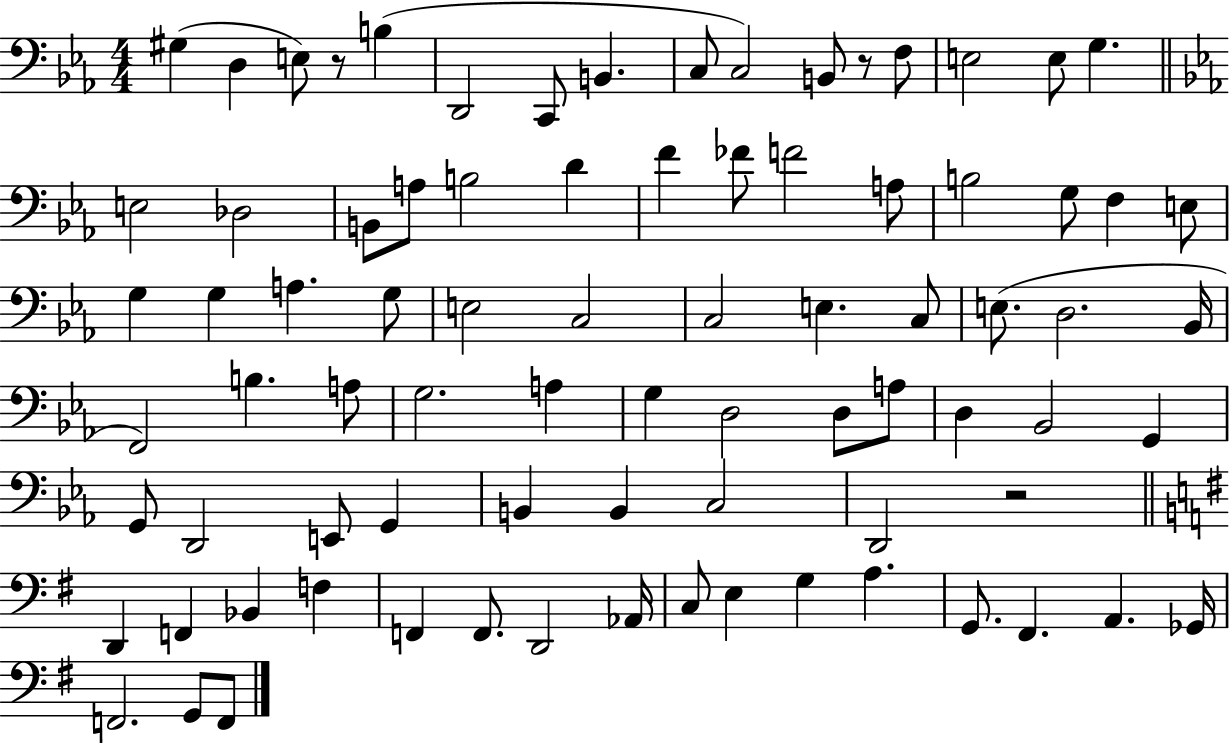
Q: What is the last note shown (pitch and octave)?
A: F2